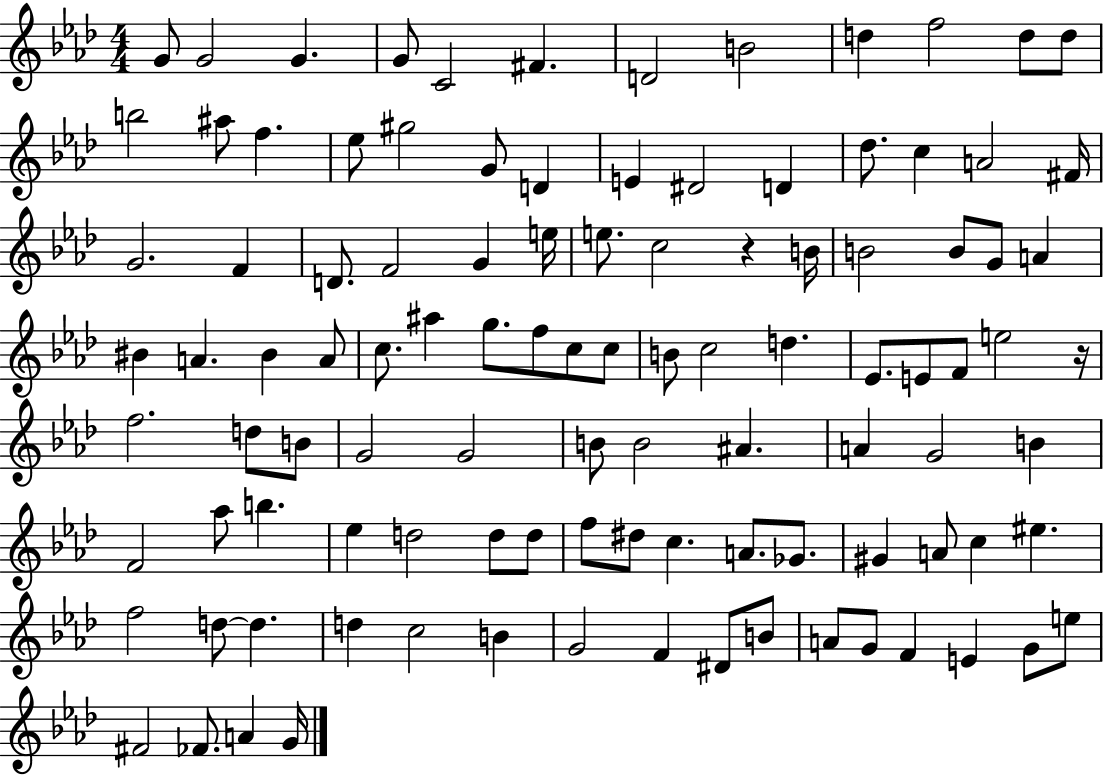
G4/e G4/h G4/q. G4/e C4/h F#4/q. D4/h B4/h D5/q F5/h D5/e D5/e B5/h A#5/e F5/q. Eb5/e G#5/h G4/e D4/q E4/q D#4/h D4/q Db5/e. C5/q A4/h F#4/s G4/h. F4/q D4/e. F4/h G4/q E5/s E5/e. C5/h R/q B4/s B4/h B4/e G4/e A4/q B#4/q A4/q. B#4/q A4/e C5/e. A#5/q G5/e. F5/e C5/e C5/e B4/e C5/h D5/q. Eb4/e. E4/e F4/e E5/h R/s F5/h. D5/e B4/e G4/h G4/h B4/e B4/h A#4/q. A4/q G4/h B4/q F4/h Ab5/e B5/q. Eb5/q D5/h D5/e D5/e F5/e D#5/e C5/q. A4/e. Gb4/e. G#4/q A4/e C5/q E#5/q. F5/h D5/e D5/q. D5/q C5/h B4/q G4/h F4/q D#4/e B4/e A4/e G4/e F4/q E4/q G4/e E5/e F#4/h Fb4/e. A4/q G4/s